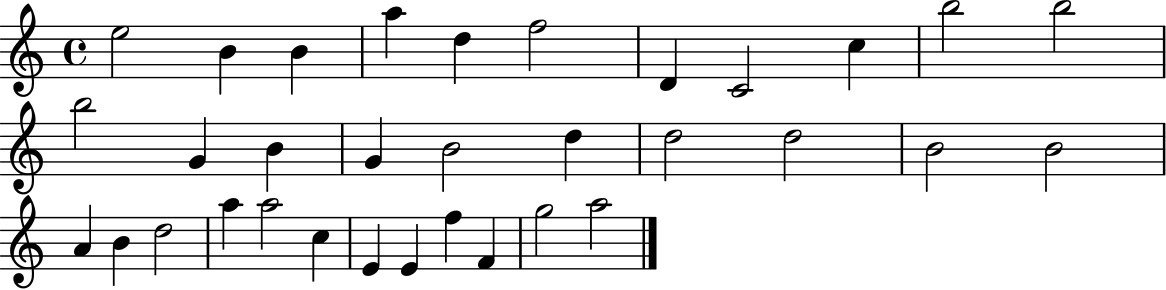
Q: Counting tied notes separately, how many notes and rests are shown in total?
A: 33